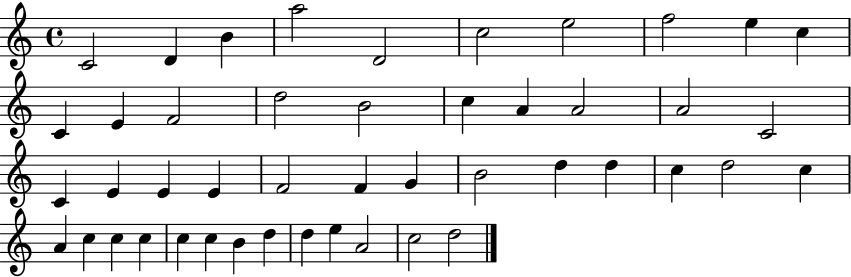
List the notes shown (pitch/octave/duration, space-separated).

C4/h D4/q B4/q A5/h D4/h C5/h E5/h F5/h E5/q C5/q C4/q E4/q F4/h D5/h B4/h C5/q A4/q A4/h A4/h C4/h C4/q E4/q E4/q E4/q F4/h F4/q G4/q B4/h D5/q D5/q C5/q D5/h C5/q A4/q C5/q C5/q C5/q C5/q C5/q B4/q D5/q D5/q E5/q A4/h C5/h D5/h